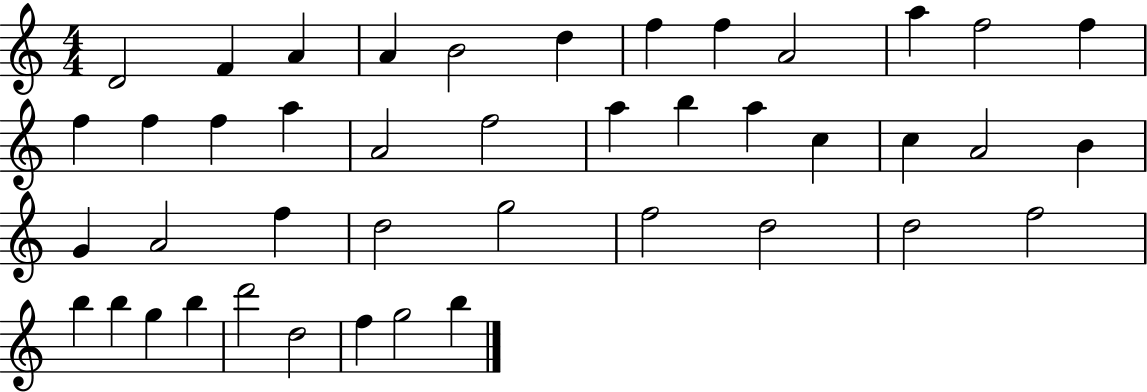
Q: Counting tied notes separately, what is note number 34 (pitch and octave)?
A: F5